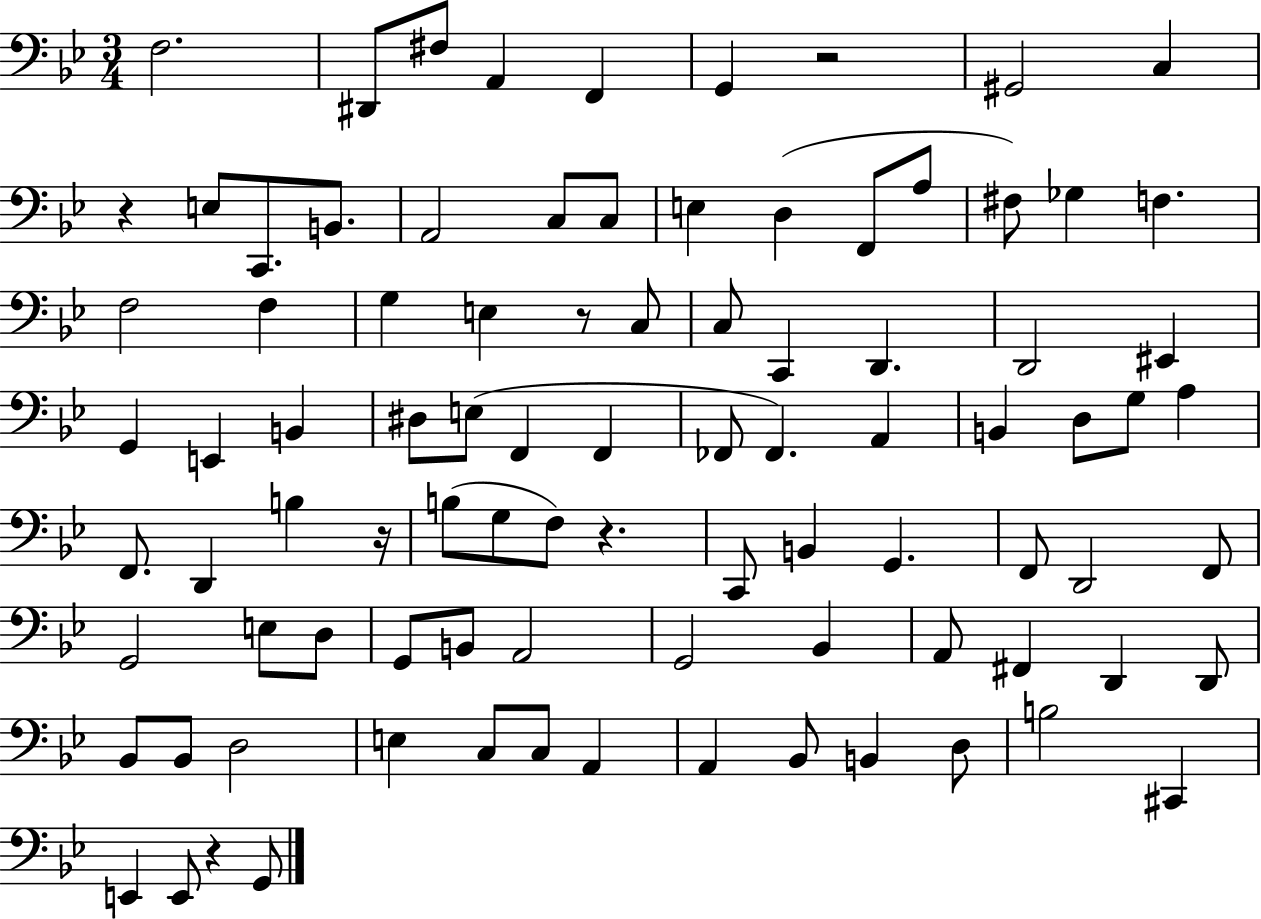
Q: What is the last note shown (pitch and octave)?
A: G2